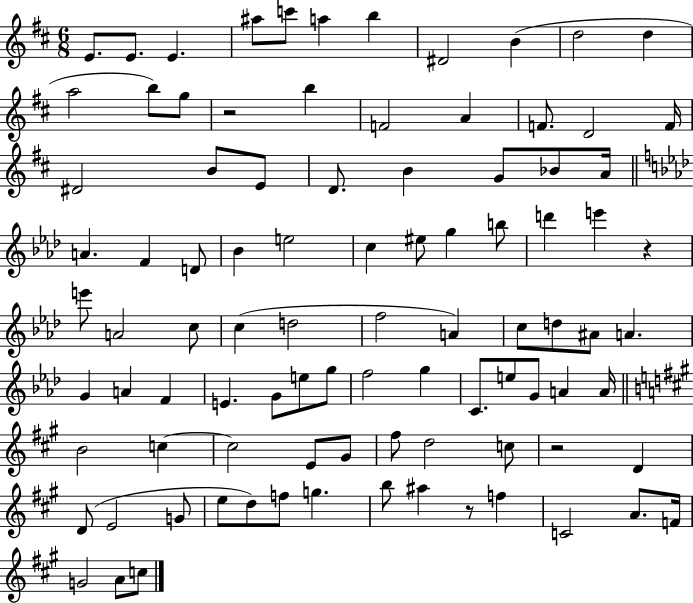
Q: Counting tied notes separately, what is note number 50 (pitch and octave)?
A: A4